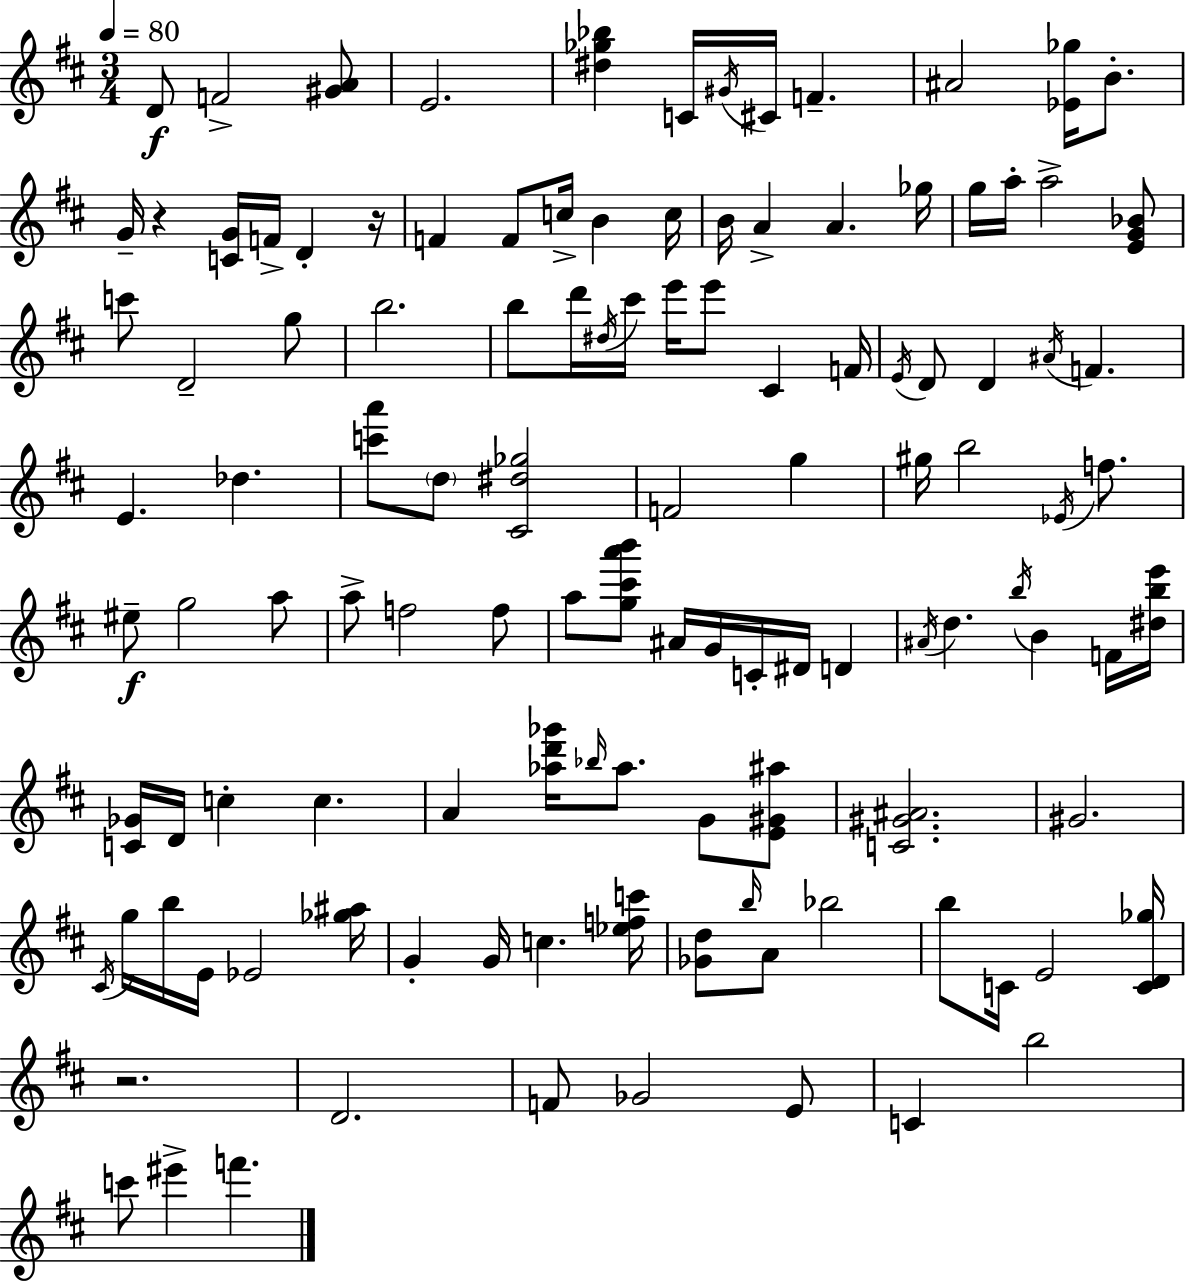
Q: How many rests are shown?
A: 3